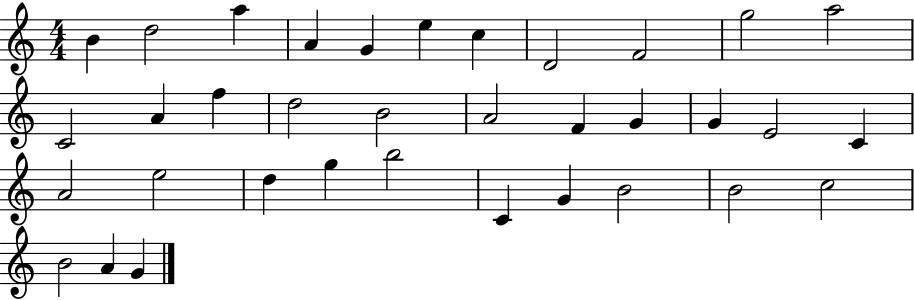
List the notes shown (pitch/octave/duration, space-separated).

B4/q D5/h A5/q A4/q G4/q E5/q C5/q D4/h F4/h G5/h A5/h C4/h A4/q F5/q D5/h B4/h A4/h F4/q G4/q G4/q E4/h C4/q A4/h E5/h D5/q G5/q B5/h C4/q G4/q B4/h B4/h C5/h B4/h A4/q G4/q